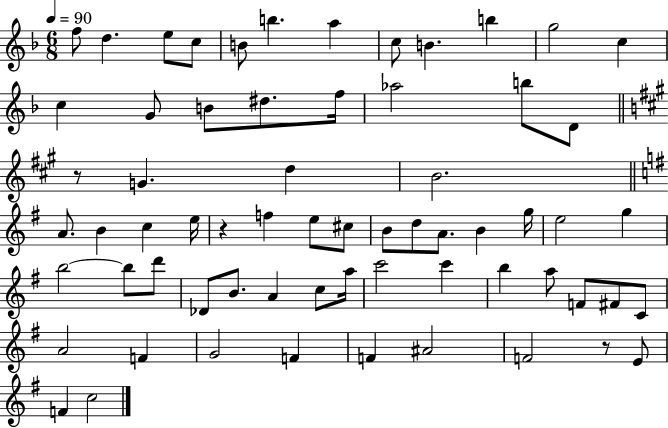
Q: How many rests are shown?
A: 3